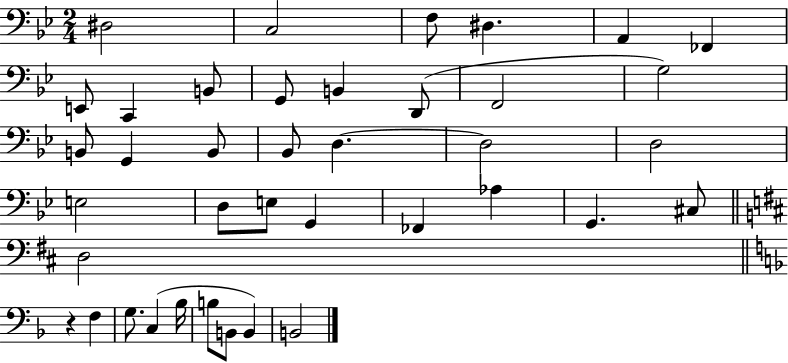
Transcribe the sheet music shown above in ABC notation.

X:1
T:
M:2/4
L:1/8
K:Bb clef=bass
^D,4 | C,4 | F, ^D,3 | A,,2 _F,,2 |
=E,, C,,2 =B,, | G,, =B,,2 (D,, | F,,4 | G,4) |
=B,, G,,2 =B,, | B,, D,3- | D,4 | D,4 |
=E,4 | D, =E, G,,2 | _F,,2 _A,2 | G,,3 ^C, ||
K:Bm clef=bass
D,4 ||
K:F clef=bass
z2 F,2 | G,3/2 (C,2 B,/2 | =B, =B,, =B,,2) | =B,,4 |]